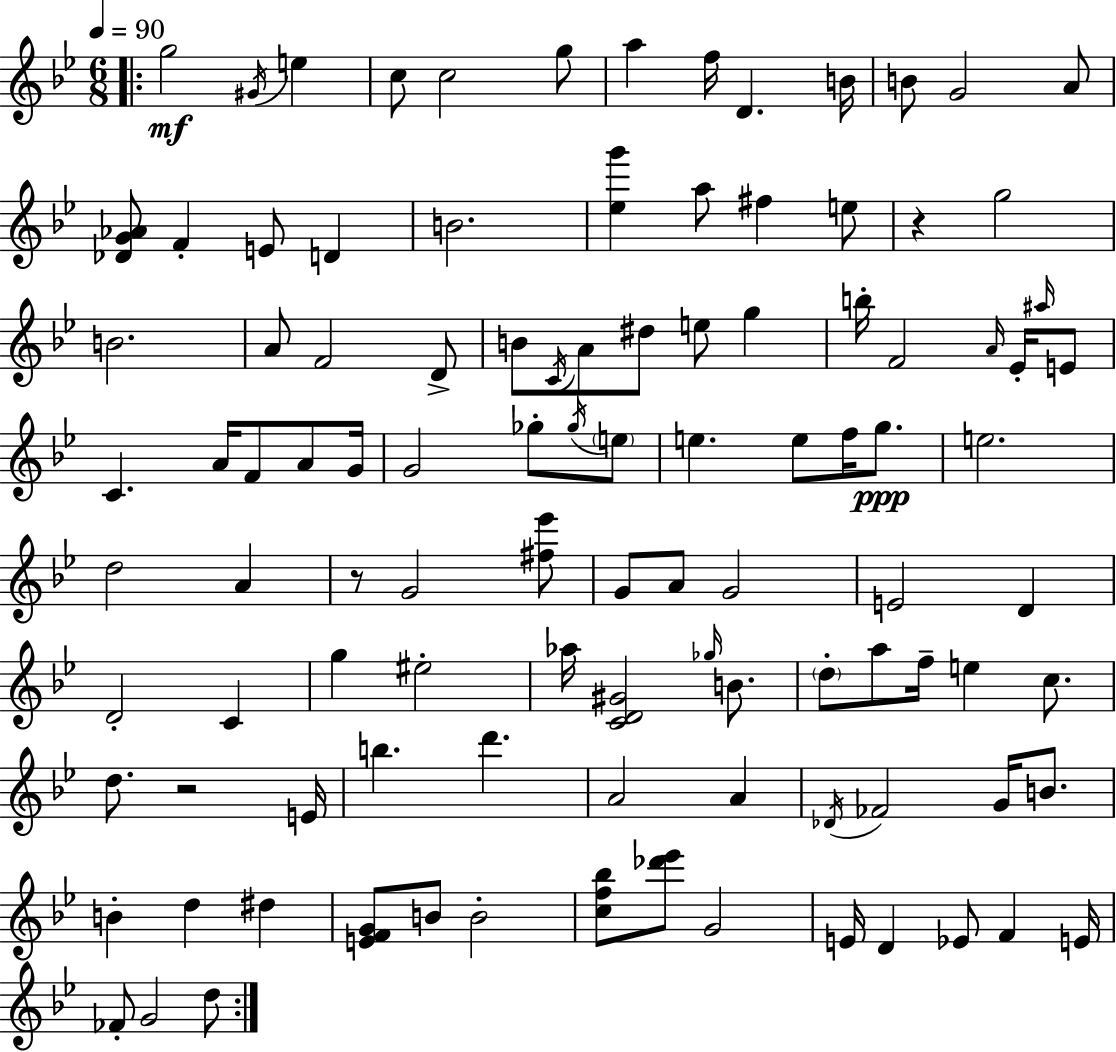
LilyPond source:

{
  \clef treble
  \numericTimeSignature
  \time 6/8
  \key g \minor
  \tempo 4 = 90
  \repeat volta 2 { \bar ".|:" g''2\mf \acciaccatura { gis'16 } e''4 | c''8 c''2 g''8 | a''4 f''16 d'4. b'16 | b'8 g'2 a'8 | \break <des' g' aes'>8 f'4-. e'8 d'4 | b'2. | <ees'' g'''>4 a''8 fis''4 e''8 | r4 g''2 | \break b'2. | a'8 f'2 d'8-> | b'8 \acciaccatura { c'16 } a'8 dis''8 e''8 g''4 | b''16-. f'2 \grace { a'16 } ees'16-. \grace { ais''16 } e'8 | \break c'4. a'16 f'8 a'8 g'16 | g'2 ges''8-. \acciaccatura { ges''16 } \parenthesize e''8 | e''4. e''8 f''16 g''8.\ppp | e''2. | \break d''2 a'4 | r8 g'2 <fis'' ees'''>8 | g'8 a'8 g'2 | e'2 d'4 | \break d'2-. c'4 | g''4 eis''2-. | aes''16 <c' d' gis'>2 \grace { ges''16 } b'8. | \parenthesize d''8-. a''8 f''16-- e''4 c''8. | \break d''8. r2 e'16 | b''4. d'''4. | a'2 a'4 | \acciaccatura { des'16 } fes'2 g'16 b'8. | \break b'4-. d''4 dis''4 | <e' f' g'>8 b'8 b'2-. | <c'' f'' bes''>8 <des''' ees'''>8 g'2 | e'16 d'4 ees'8 f'4 e'16 | \break fes'8-. g'2 d''8 | }
}